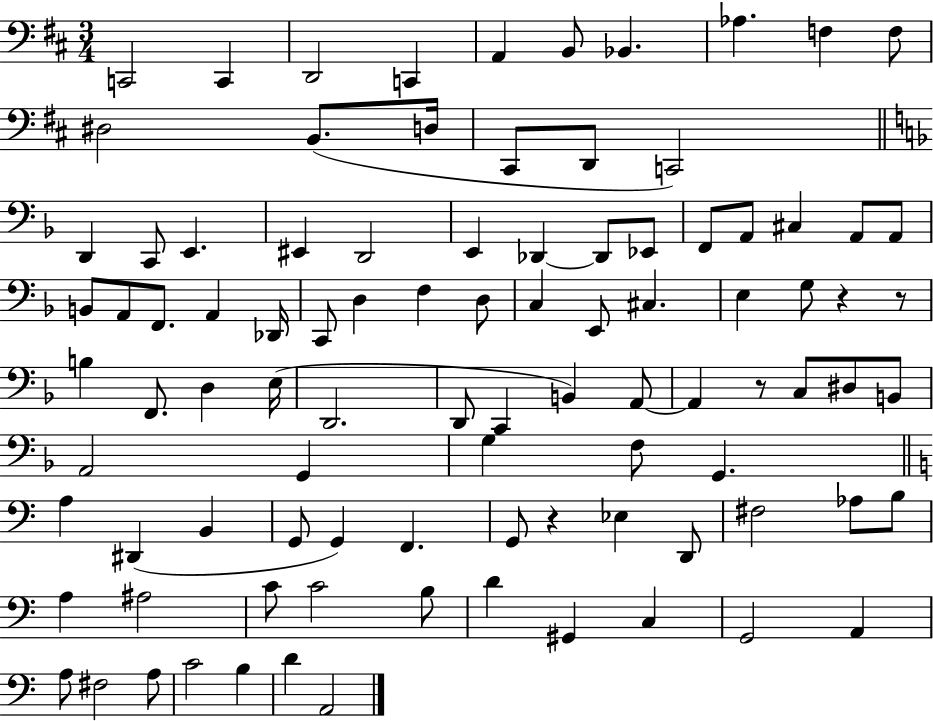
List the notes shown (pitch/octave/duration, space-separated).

C2/h C2/q D2/h C2/q A2/q B2/e Bb2/q. Ab3/q. F3/q F3/e D#3/h B2/e. D3/s C#2/e D2/e C2/h D2/q C2/e E2/q. E#2/q D2/h E2/q Db2/q Db2/e Eb2/e F2/e A2/e C#3/q A2/e A2/e B2/e A2/e F2/e. A2/q Db2/s C2/e D3/q F3/q D3/e C3/q E2/e C#3/q. E3/q G3/e R/q R/e B3/q F2/e. D3/q E3/s D2/h. D2/e C2/q B2/q A2/e A2/q R/e C3/e D#3/e B2/e A2/h G2/q G3/q F3/e G2/q. A3/q D#2/q B2/q G2/e G2/q F2/q. G2/e R/q Eb3/q D2/e F#3/h Ab3/e B3/e A3/q A#3/h C4/e C4/h B3/e D4/q G#2/q C3/q G2/h A2/q A3/e F#3/h A3/e C4/h B3/q D4/q A2/h